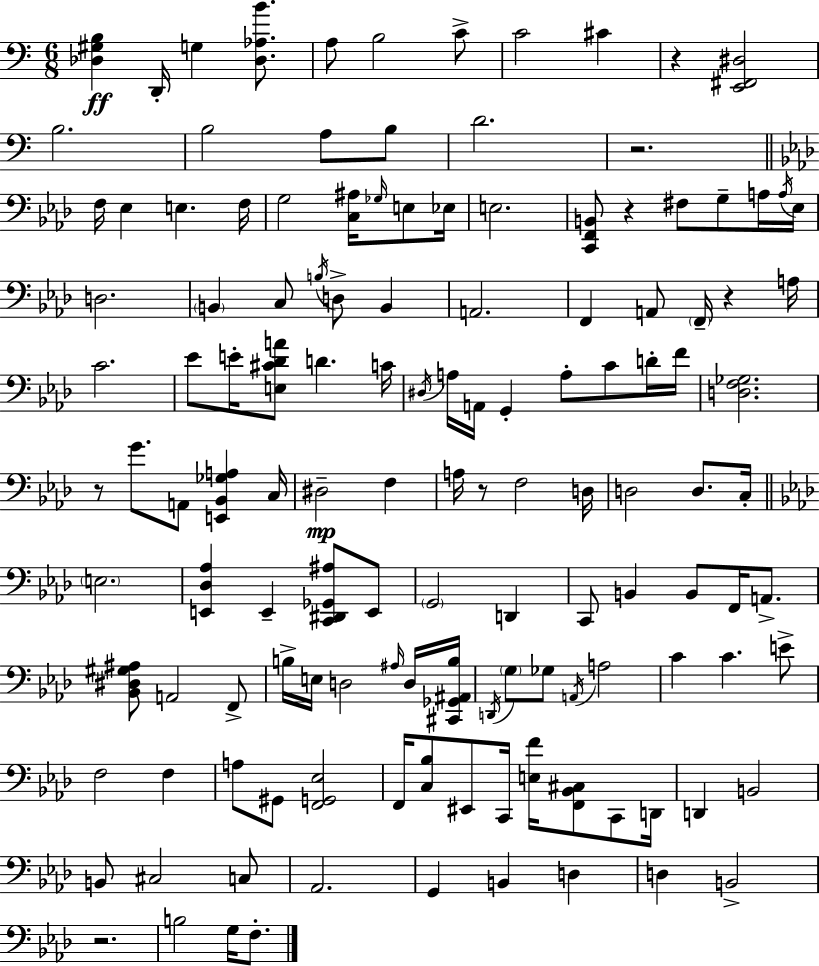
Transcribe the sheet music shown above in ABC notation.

X:1
T:
M:6/8
L:1/8
K:Am clef=bass
!ff![_D,^G,B,]2 .=D,,/2 =G,2 [_D,_A,B]3/2 | A, B,4 !accent!C | C4 ^C2 | z2 [E,,^F,,^D,]4 |
B,6 | B,4 A, B, | D6 | z6 ||
K:Ab clef=bass
F,/2 E,2 =E,3 F,/2 | G,4 [C,^A,]/2 {_G,/2} =E, _E,/2 | =E,6 | [C,,F,,=B,,] z2 ^F, !tenuto!G, =A,/2 {/=A,/2} E,/2 |
=D,6 | =B,,2 C, {/=B,/2} !accent!=D, =B,,2 | =A,,6 | F,,2 =A,, !tenuto!F,,/2 z2 =A,/2 |
C6 | E .=E/2 [=E,^CD=A] =D3 =C/2 | {/^D,/2} =A,/2 =A,,/2 .G,,2 .=A, C .=D/2 F/2 | [=D,F,_G,]6 |
z G3/2 =A,, [=E,,B,,_G,=A,]2 C,/2 | !mp!!tenuto!^D,4 F,2 | =A,/2 z F,4 =D,/2 | =D,4 =D,3/2 .C,/2 ||
K:Ab clef=bass
=E,6 | [=E,,D,A,]2 !tenuto!=E,,2 [C,,^D,,_G,,^A,] =E,, | G,,4 =D,,2 | C,, =B,,2 =B,, F,,/2 !accent!=A,,3/2 |
[B,,^D,^G,^A,] =A,,4 !accent!F,, | !accent!=B,/2 =E,/2 =D,4 {^A,/2} =D,/2 [^C,,_G,,^A,,=B,]/2 | {/=D,,/2} G, _G, {/=A,,/2} =A,4 | C2 C3 !accent!=E |
F,4 F,2 | =A, ^G,, [F,,=G,,E,]4 | F,,/2 [C,B,] ^E,, C,,/2 [=E,F]/2 [F,,B,,^C,] =C,, =D,,/2 | =D,,2 =B,,4 |
=B,, ^C,4 =C, | A,,6 | G,,2 =B,,2 =D,2 | =D,2 !accent!=B,,4 |
z6 | =B,4 G,/2 .F,3/2 |]